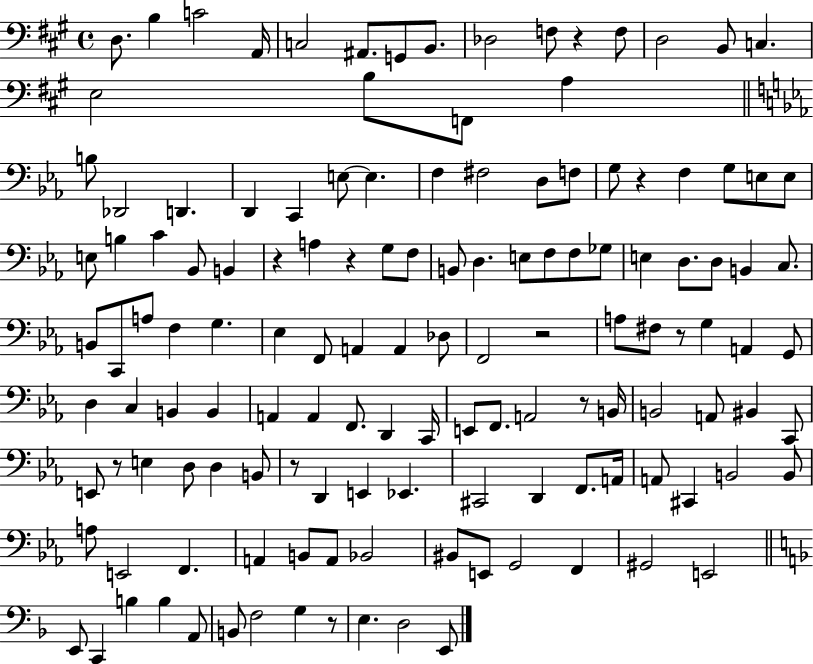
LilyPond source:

{
  \clef bass
  \time 4/4
  \defaultTimeSignature
  \key a \major
  d8. b4 c'2 a,16 | c2 ais,8. g,8 b,8. | des2 f8 r4 f8 | d2 b,8 c4. | \break e2 b8 f,8 a4 | \bar "||" \break \key ees \major b8 des,2 d,4. | d,4 c,4 e8~ e4. | f4 fis2 d8 f8 | g8 r4 f4 g8 e8 e8 | \break e8 b4 c'4 bes,8 b,4 | r4 a4 r4 g8 f8 | b,8 d4. e8 f8 f8 ges8 | e4 d8. d8 b,4 c8. | \break b,8 c,8 a8 f4 g4. | ees4 f,8 a,4 a,4 des8 | f,2 r2 | a8 fis8 r8 g4 a,4 g,8 | \break d4 c4 b,4 b,4 | a,4 a,4 f,8. d,4 c,16 | e,8 f,8. a,2 r8 b,16 | b,2 a,8 bis,4 c,8 | \break e,8 r8 e4 d8 d4 b,8 | r8 d,4 e,4 ees,4. | cis,2 d,4 f,8. a,16 | a,8 cis,4 b,2 b,8 | \break a8 e,2 f,4. | a,4 b,8 a,8 bes,2 | bis,8 e,8 g,2 f,4 | gis,2 e,2 | \break \bar "||" \break \key d \minor e,8 c,4 b4 b4 a,8 | b,8 f2 g4 r8 | e4. d2 e,8 | \bar "|."
}